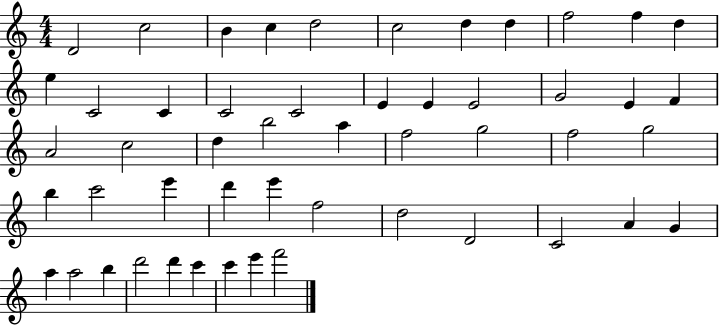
X:1
T:
M:4/4
L:1/8
K:C
D4 c4 | B2 c2 d4 | c4 d2 d2 | f4 f2 d2 |
e2 C4 C2 | C4 C4 | E2 E2 E4 | G4 E2 F2 |
A4 c4 | d2 b4 a2 | f4 g4 | f4 g4 |
b2 c'4 e'2 | d'2 e'2 f4 | d4 D4 | C4 A2 G2 |
a2 a4 b2 | d'4 d'2 c'2 | c'2 e'2 f'4 |]